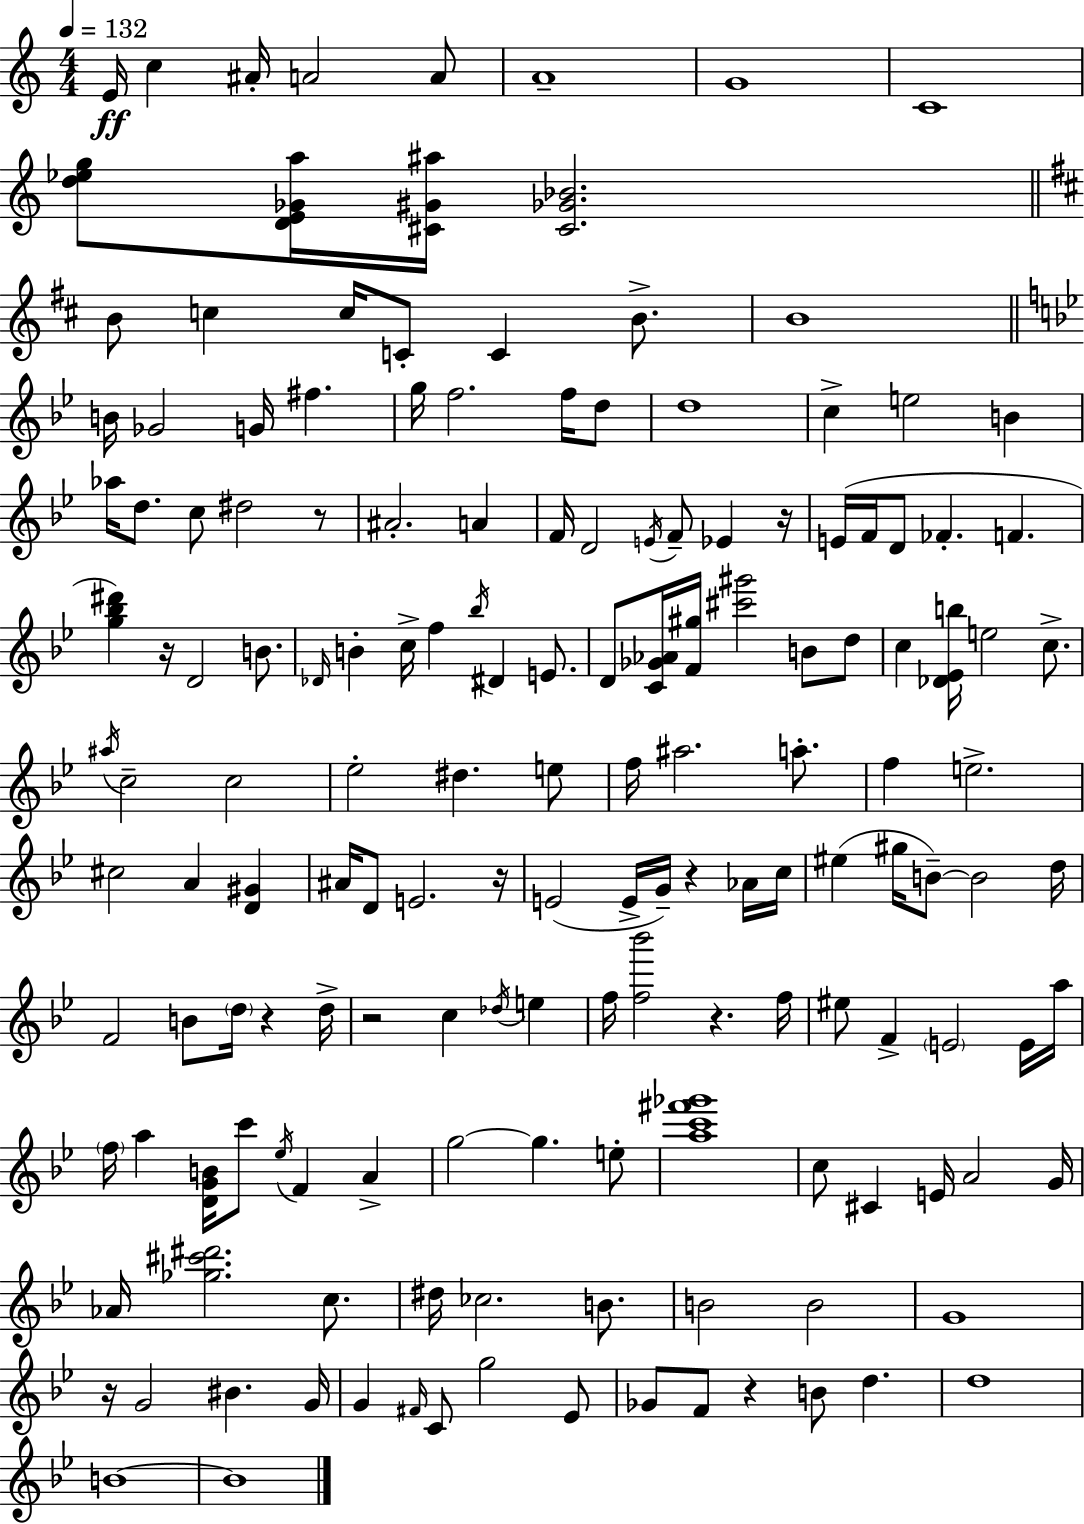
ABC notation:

X:1
T:
M:4/4
L:1/8
Q:1/4=132
K:C
!ff!E/2 c2 .^A/2 =A4 =A | !tenuto!A8 | G8 | C8 |
[d_eg] [D=E_Ga]/2 [^C^G^a]/2 [^C_G_B]6 ||
K:D
B =c2 =c/2 .=C =C2 !accent!B3/2 | B8 ||
K:Bb
=B/2 _G4 =G/2 ^f3 | g/2 f6 f/2 d | d8 | !accent!c2 =e4 =B2 |
_a/2 d3/2 c ^d4 z | .^A6 =A2 | F/2 D4 {/=E/2} !tenuto!F _E2 z/2 | (=E/2 F/2 D ._F3 =F3 |
[gb^d']2) z/2 =D4 =B3/2 | {_D/2} .=B2 !accent!c/2 f2 {/_b/2} ^D2 =E3/2 | D [C_G_A]/2 [F^g]/2 [^c'^g']4 =B d | c2 [_DE=b]/2 =e4 !accent!c3/2 |
{/^a/2} !tenuto!c4 c4 | .e4 ^d3 =e | f/2 ^a6 .=a3/2 | f2 !accent!=e6 |
^c4 A2 [D^G]2 | ^A/2 D =E6 z/2 | (=E4 !accent!=E/2 !tenuto!G/2) z2 _A/2 c/2 | (^e2 ^g/2 !tenuto!=B-) =B4 d/2 |
F4 =B d/2 z2 !accent!d/2 | z4 c2 {/_d/2} =e2 | f/2 [fb']4 z3 f/2 | ^e !accent!F2 =E4 =E/2 a/2 |
f/2 a2 [DG=B]/2 c' {/e/2} F2 !accent!A2 | g4- g3 .=e | [ac'^f'_g']8 | c ^C2 =E/2 A4 G/2 |
_A/2 [_g^c'^d']6 =c3/2 | ^d/2 _c6 =B3/2 | =B4 =B4 | G8 |
z/2 G4 ^B3 G/2 | G2 {^F/2} C g4 E | _G F z2 =B d3 | d8 |
=B8- | =B8 |]